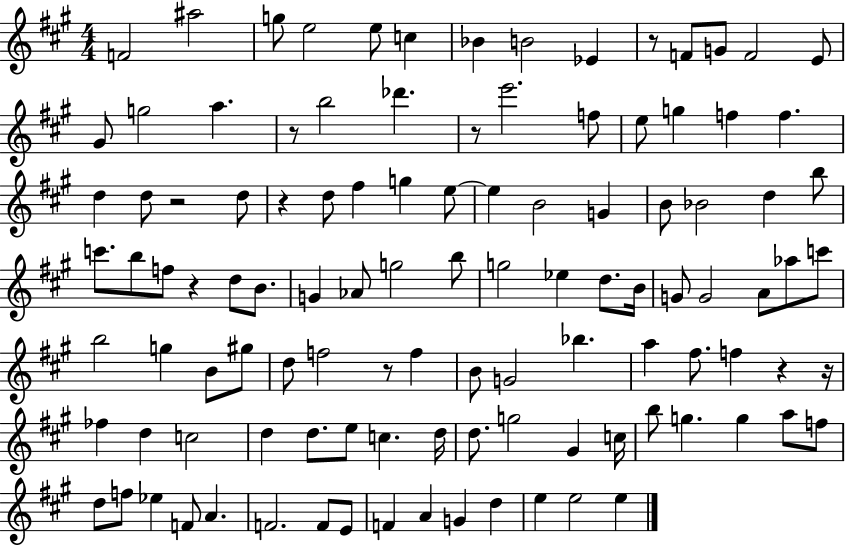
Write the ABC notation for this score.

X:1
T:
M:4/4
L:1/8
K:A
=F4 ^a4 | =g e4 e =c2 | _B2 =B4 _E2 | z =F =G =F4 E |
G =g4 a3 | z b4 _d'3 | z e'6 =f | e =g2 =f2 =f3 |
d2 d z4 d | z2 d f2 =g2 e- | e2 B4 =G2 | B _B4 d2 =b |
=c'3/2 b =f z2 d B3/2 | =G2 _A =g4 b | =g4 _e2 d3/2 B/2 | =G =G4 A _a =c' |
b4 =g2 B ^g | d =f4 z =f2 | B =G4 _b3 | a2 f3/2 =f2 z2 z/2 |
_f2 d2 =c4 | d2 d3/2 e =c3 d/2 | d3/2 =g4 ^G2 =c/2 | b =g3 =g2 a =f |
d =f _e2 =F A3 | =F6 =F E | =F2 A2 =G2 d2 | e2 e4 e2 |]